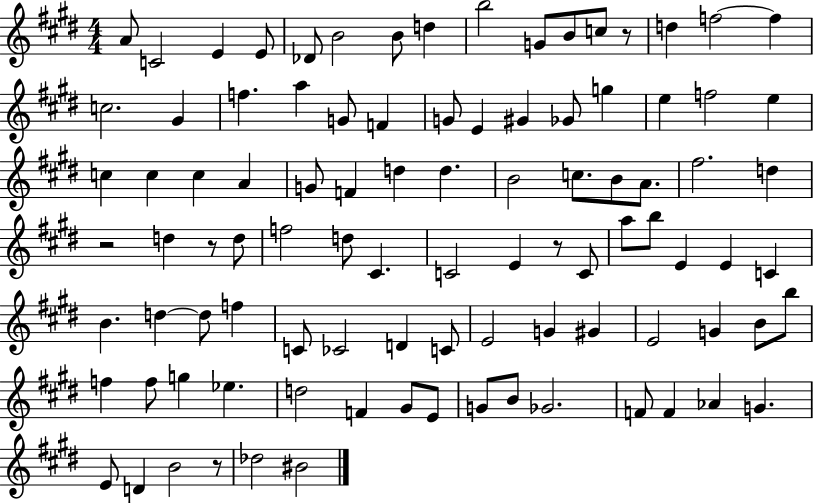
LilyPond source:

{
  \clef treble
  \numericTimeSignature
  \time 4/4
  \key e \major
  a'8 c'2 e'4 e'8 | des'8 b'2 b'8 d''4 | b''2 g'8 b'8 c''8 r8 | d''4 f''2~ f''4 | \break c''2. gis'4 | f''4. a''4 g'8 f'4 | g'8 e'4 gis'4 ges'8 g''4 | e''4 f''2 e''4 | \break c''4 c''4 c''4 a'4 | g'8 f'4 d''4 d''4. | b'2 c''8. b'8 a'8. | fis''2. d''4 | \break r2 d''4 r8 d''8 | f''2 d''8 cis'4. | c'2 e'4 r8 c'8 | a''8 b''8 e'4 e'4 c'4 | \break b'4. d''4~ d''8 f''4 | c'8 ces'2 d'4 c'8 | e'2 g'4 gis'4 | e'2 g'4 b'8 b''8 | \break f''4 f''8 g''4 ees''4. | d''2 f'4 gis'8 e'8 | g'8 b'8 ges'2. | f'8 f'4 aes'4 g'4. | \break e'8 d'4 b'2 r8 | des''2 bis'2 | \bar "|."
}